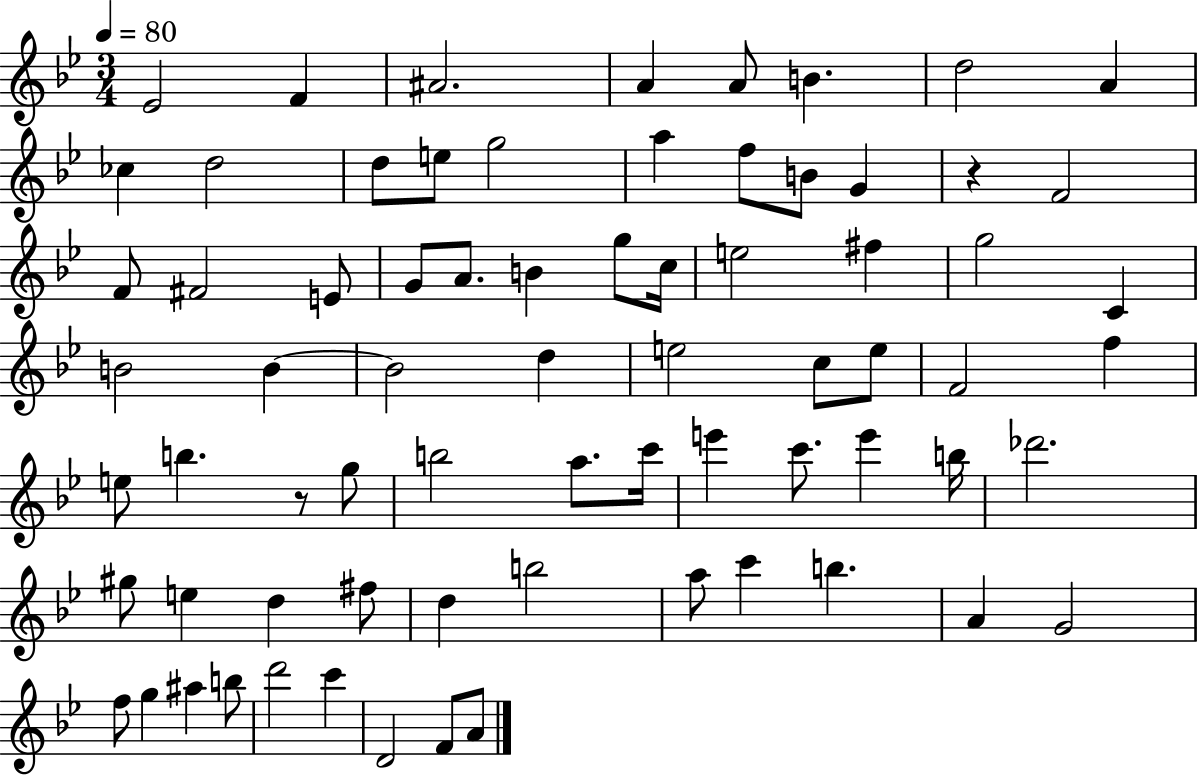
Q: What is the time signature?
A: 3/4